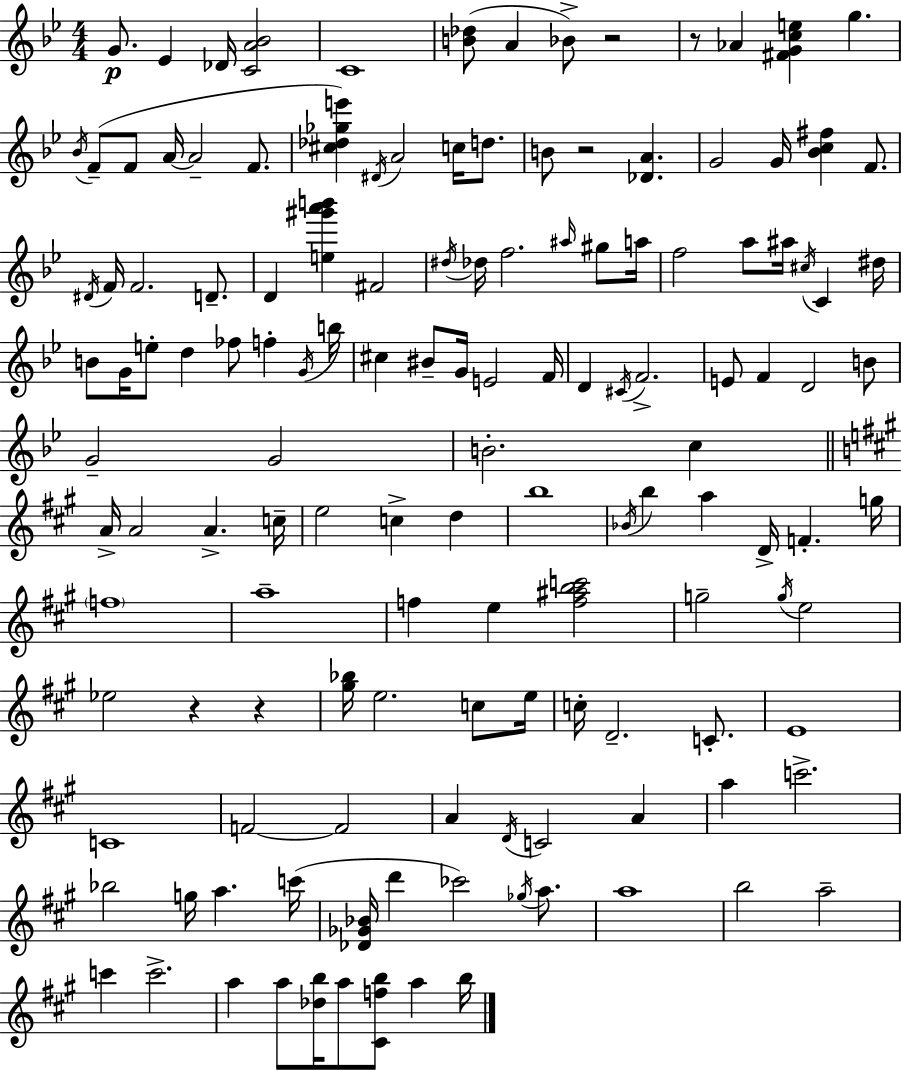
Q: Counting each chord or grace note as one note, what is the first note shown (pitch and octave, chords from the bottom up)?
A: G4